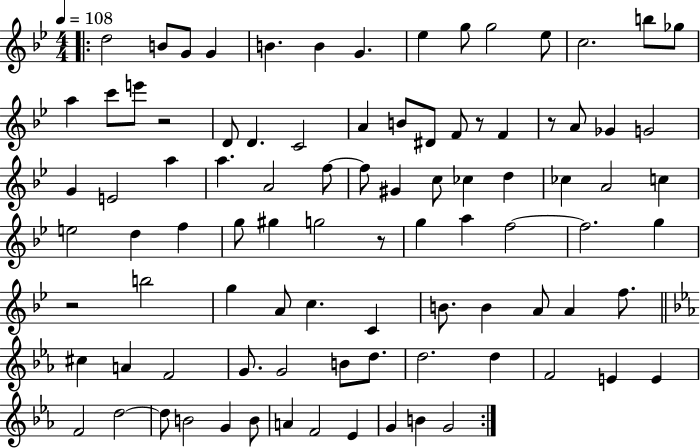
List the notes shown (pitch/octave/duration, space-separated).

D5/h B4/e G4/e G4/q B4/q. B4/q G4/q. Eb5/q G5/e G5/h Eb5/e C5/h. B5/e Gb5/e A5/q C6/e E6/e R/h D4/e D4/q. C4/h A4/q B4/e D#4/e F4/e R/e F4/q R/e A4/e Gb4/q G4/h G4/q E4/h A5/q A5/q. A4/h F5/e F5/e G#4/q C5/e Cb5/q D5/q Cb5/q A4/h C5/q E5/h D5/q F5/q G5/e G#5/q G5/h R/e G5/q A5/q F5/h F5/h. G5/q R/h B5/h G5/q A4/e C5/q. C4/q B4/e. B4/q A4/e A4/q F5/e. C#5/q A4/q F4/h G4/e. G4/h B4/e D5/e. D5/h. D5/q F4/h E4/q E4/q F4/h D5/h D5/e B4/h G4/q B4/e A4/q F4/h Eb4/q G4/q B4/q G4/h